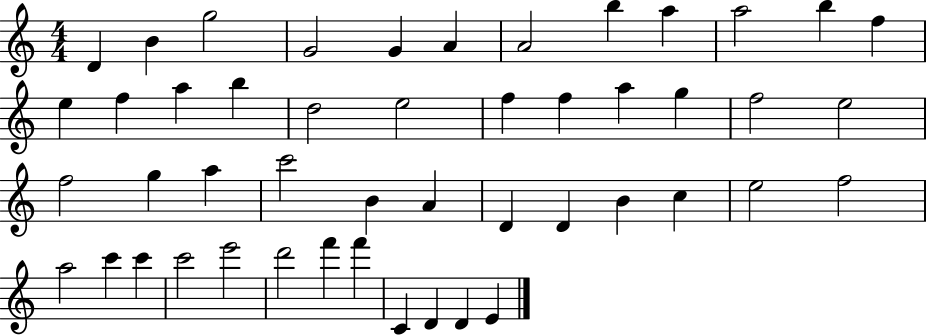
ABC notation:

X:1
T:
M:4/4
L:1/8
K:C
D2 B2 g4 | G4 G2 A2 | A4 b2 a2 | a4 b2 f2 |
e2 f2 a2 b2 | d4 e4 | f2 f2 a2 g2 | f4 e4 |
f4 g2 a2 | c'4 B2 A2 | D2 D2 B2 c2 | e4 f4 |
a4 c'2 c'2 | c'4 e'4 | d'4 f'2 f'2 | C2 D2 D2 E2 |]